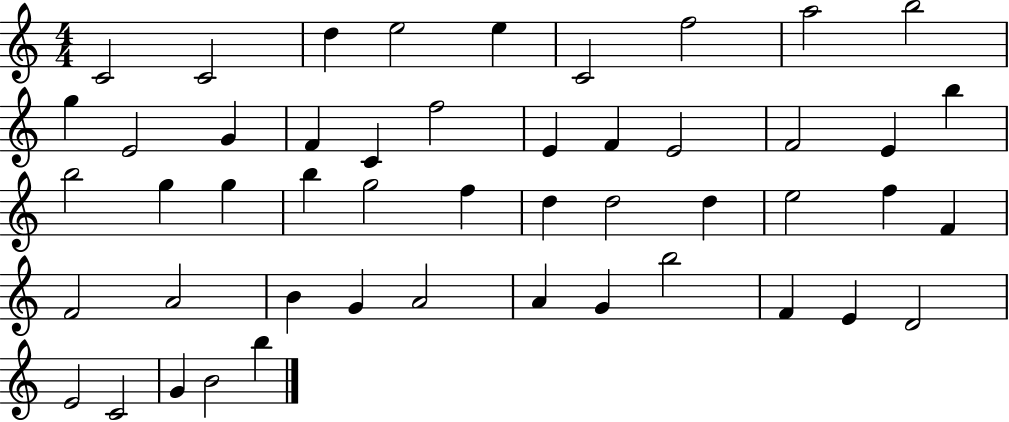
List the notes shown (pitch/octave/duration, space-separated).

C4/h C4/h D5/q E5/h E5/q C4/h F5/h A5/h B5/h G5/q E4/h G4/q F4/q C4/q F5/h E4/q F4/q E4/h F4/h E4/q B5/q B5/h G5/q G5/q B5/q G5/h F5/q D5/q D5/h D5/q E5/h F5/q F4/q F4/h A4/h B4/q G4/q A4/h A4/q G4/q B5/h F4/q E4/q D4/h E4/h C4/h G4/q B4/h B5/q